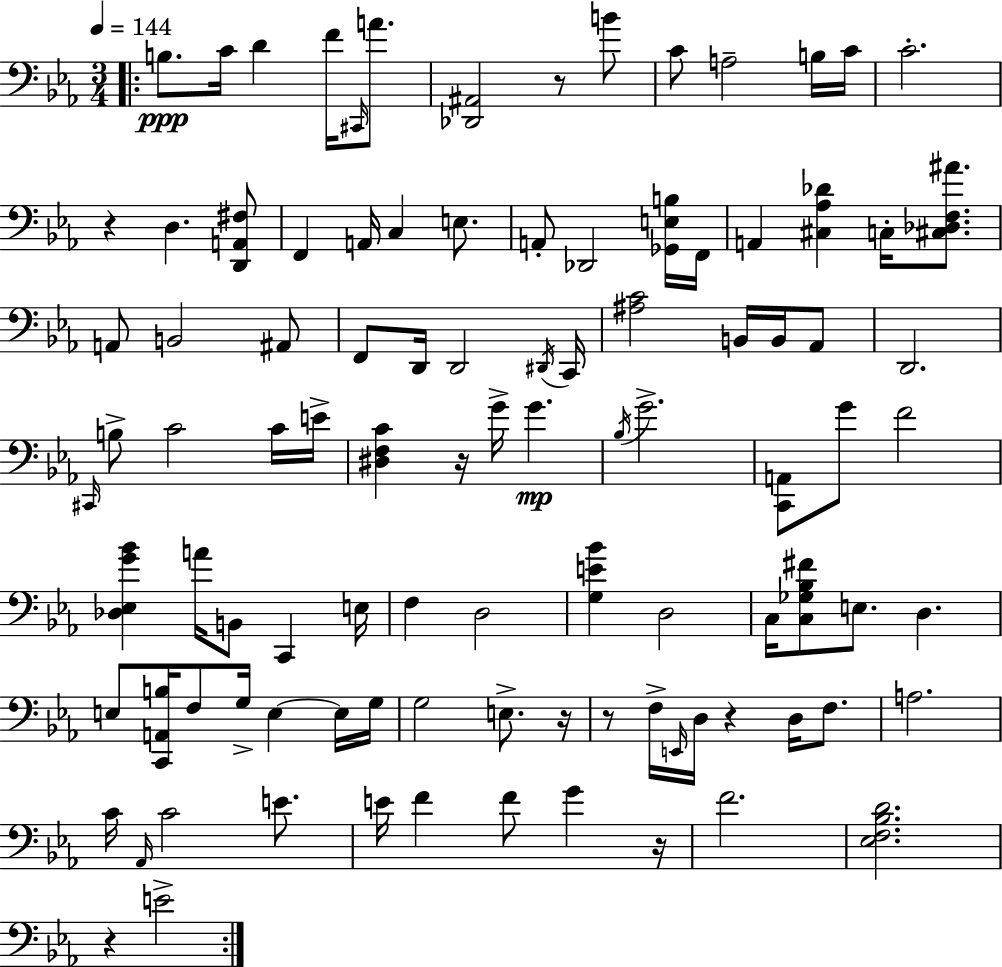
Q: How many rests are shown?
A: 8